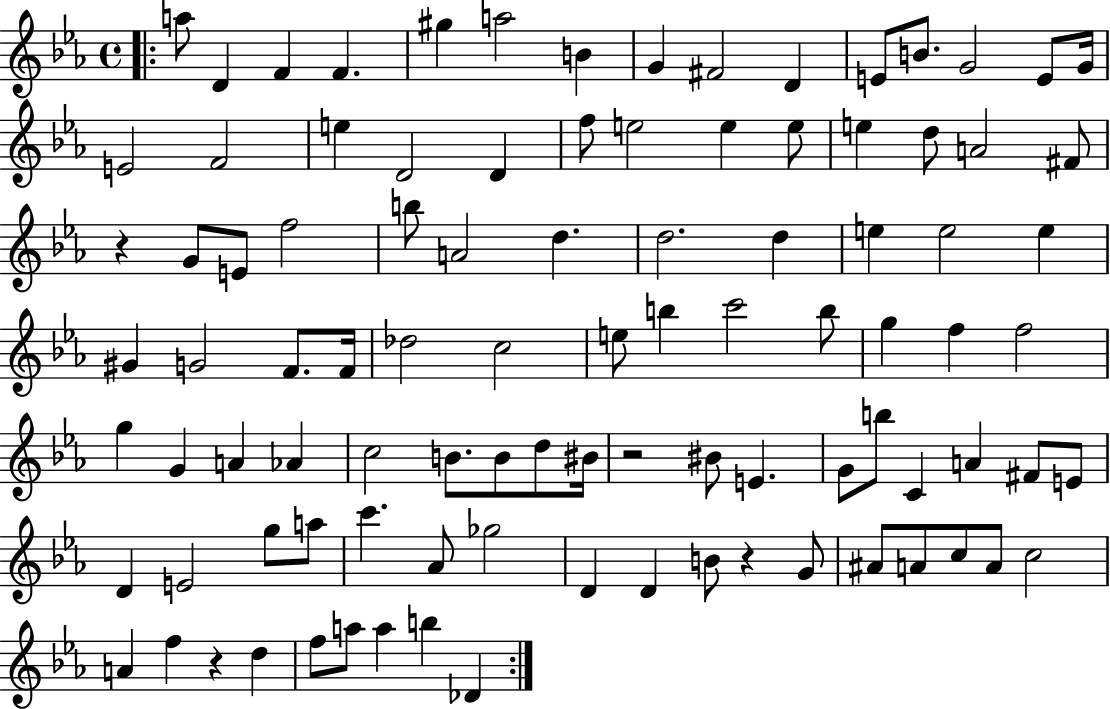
A5/e D4/q F4/q F4/q. G#5/q A5/h B4/q G4/q F#4/h D4/q E4/e B4/e. G4/h E4/e G4/s E4/h F4/h E5/q D4/h D4/q F5/e E5/h E5/q E5/e E5/q D5/e A4/h F#4/e R/q G4/e E4/e F5/h B5/e A4/h D5/q. D5/h. D5/q E5/q E5/h E5/q G#4/q G4/h F4/e. F4/s Db5/h C5/h E5/e B5/q C6/h B5/e G5/q F5/q F5/h G5/q G4/q A4/q Ab4/q C5/h B4/e. B4/e D5/e B#4/s R/h B#4/e E4/q. G4/e B5/e C4/q A4/q F#4/e E4/e D4/q E4/h G5/e A5/e C6/q. Ab4/e Gb5/h D4/q D4/q B4/e R/q G4/e A#4/e A4/e C5/e A4/e C5/h A4/q F5/q R/q D5/q F5/e A5/e A5/q B5/q Db4/q